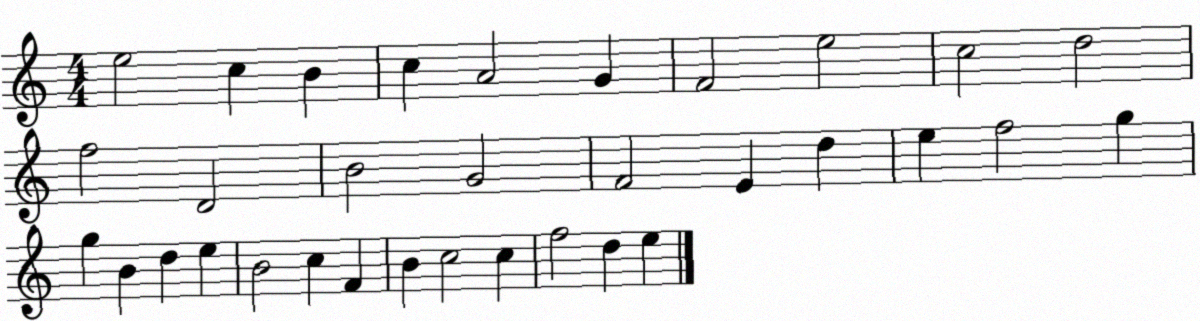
X:1
T:
M:4/4
L:1/8
K:C
e4 c2 B2 | c2 A4 G2 | F4 e4 | c4 d4 |
f4 D4 | B4 G4 | F4 E2 d2 | e2 f4 g2 |
g2 B2 d2 e2 | B4 c2 F2 | B2 c4 c2 | f4 d2 e2 |]